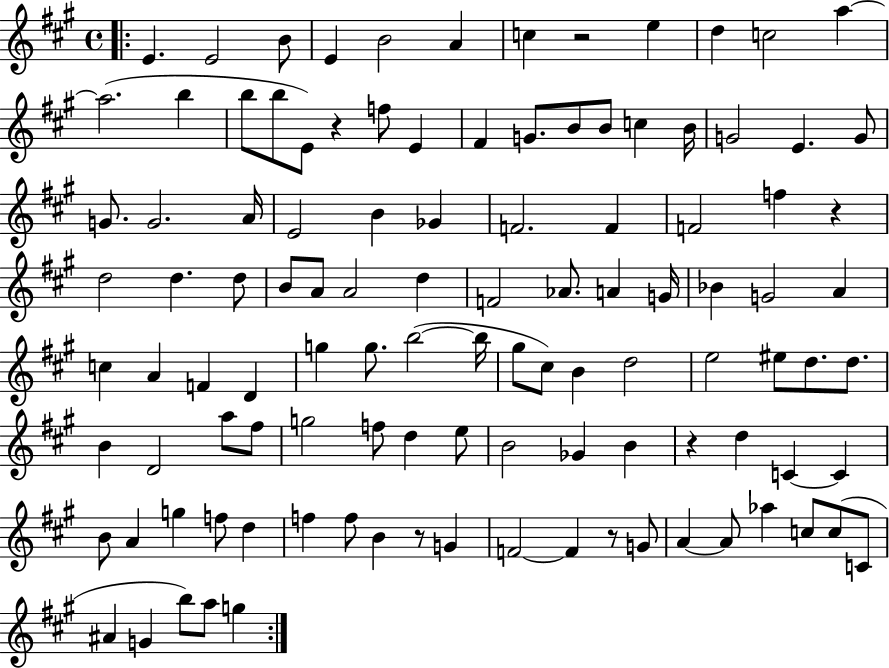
E4/q. E4/h B4/e E4/q B4/h A4/q C5/q R/h E5/q D5/q C5/h A5/q A5/h. B5/q B5/e B5/e E4/e R/q F5/e E4/q F#4/q G4/e. B4/e B4/e C5/q B4/s G4/h E4/q. G4/e G4/e. G4/h. A4/s E4/h B4/q Gb4/q F4/h. F4/q F4/h F5/q R/q D5/h D5/q. D5/e B4/e A4/e A4/h D5/q F4/h Ab4/e. A4/q G4/s Bb4/q G4/h A4/q C5/q A4/q F4/q D4/q G5/q G5/e. B5/h B5/s G#5/e C#5/e B4/q D5/h E5/h E#5/e D5/e. D5/e. B4/q D4/h A5/e F#5/e G5/h F5/e D5/q E5/e B4/h Gb4/q B4/q R/q D5/q C4/q C4/q B4/e A4/q G5/q F5/e D5/q F5/q F5/e B4/q R/e G4/q F4/h F4/q R/e G4/e A4/q A4/e Ab5/q C5/e C5/e C4/e A#4/q G4/q B5/e A5/e G5/q